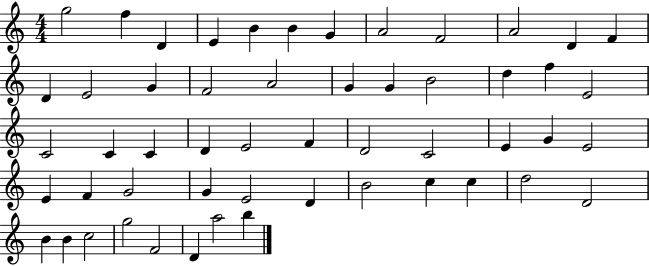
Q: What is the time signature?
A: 4/4